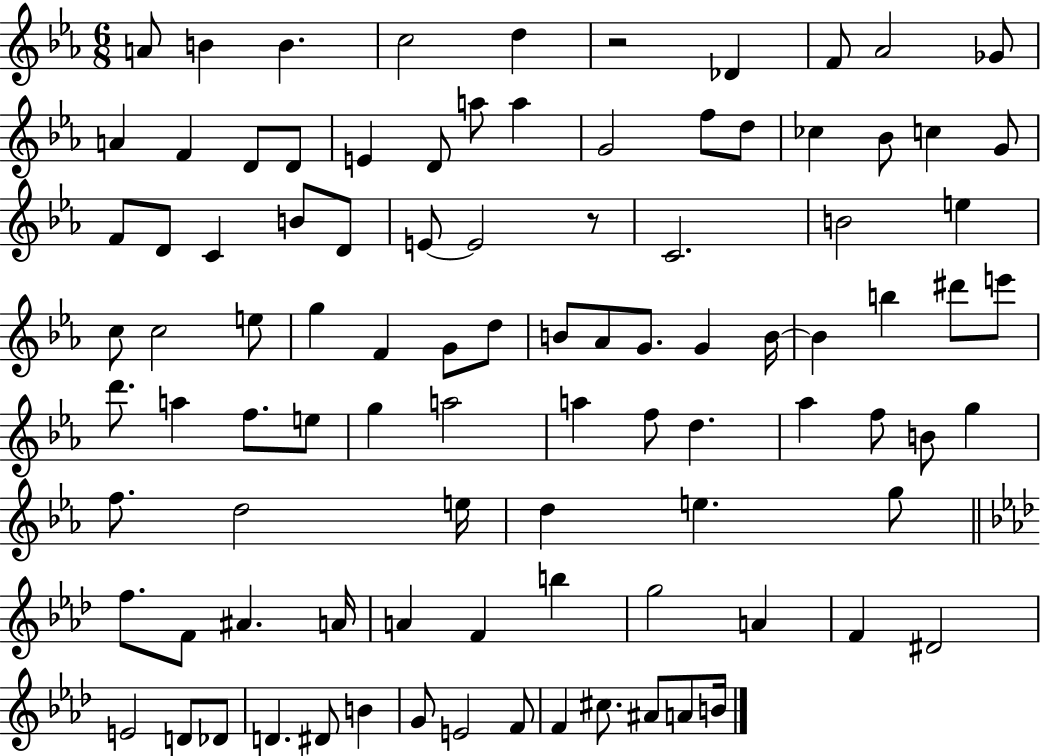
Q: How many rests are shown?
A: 2